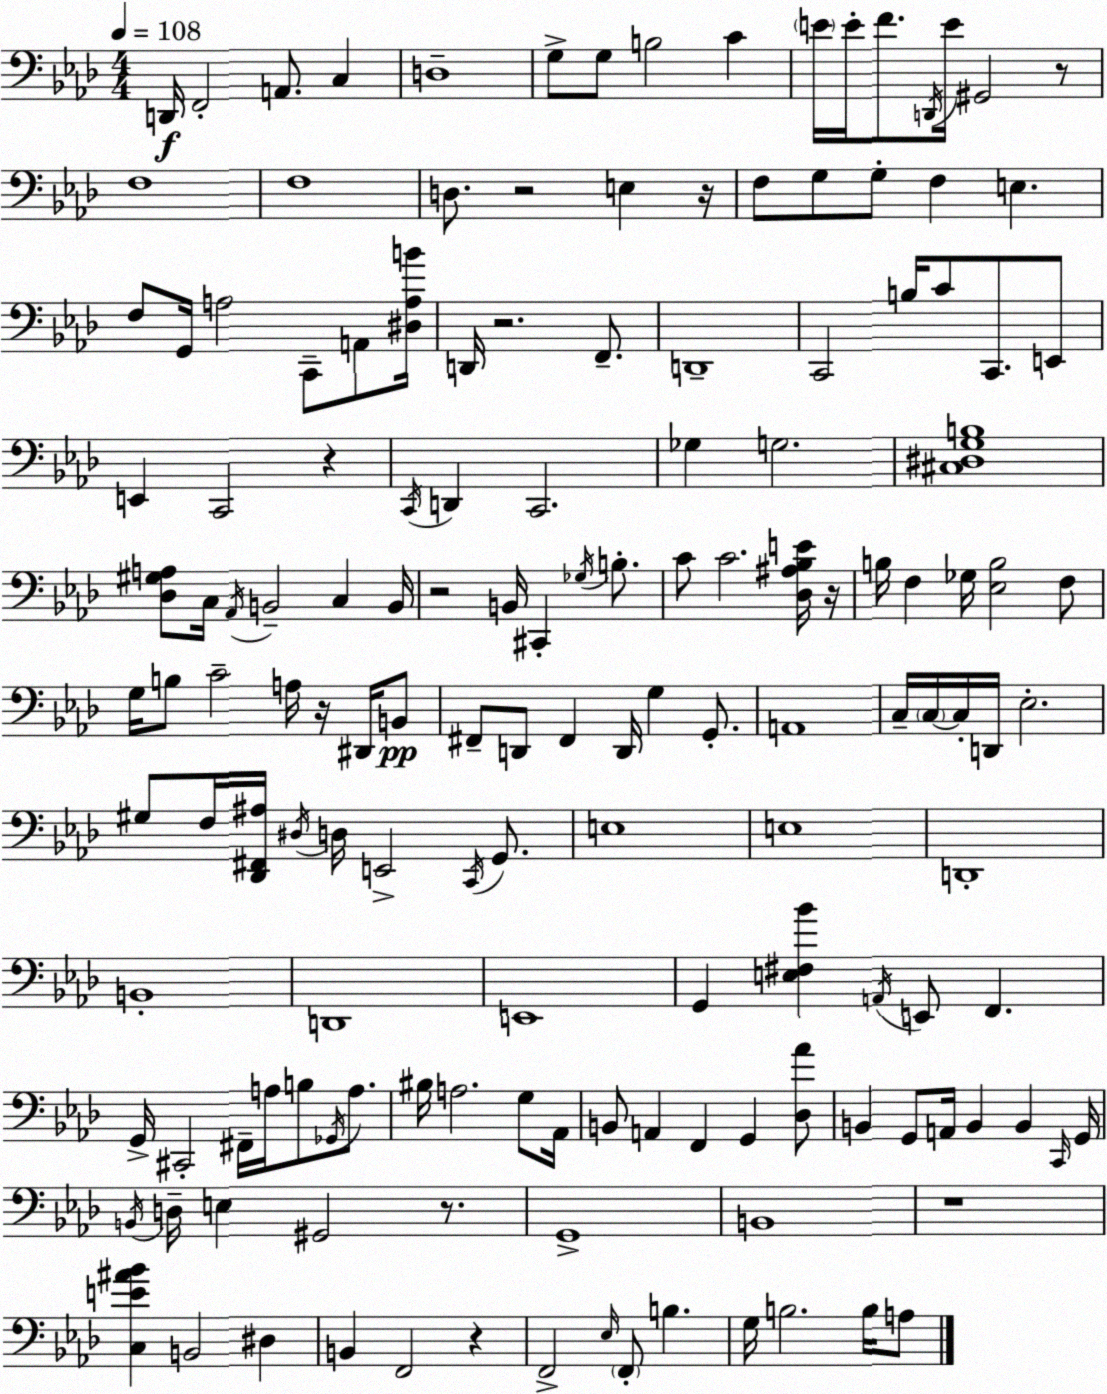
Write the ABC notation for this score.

X:1
T:
M:4/4
L:1/8
Q:1/4=108
K:Ab clef=bass
!f!=D,,/2 .F,,4 =A,,3/2 C,2 | !tenuto!=D,8 | !accent!G, G, =B,4 C2 | =E/2 .=E/2 F3/2 {/=D,,/2} =E/2 ^G,,4 z |
F,8 | F,8 | =D,3/2 z4 =E,2 z/2 | F, G, .G, F,2 =E,3 |
F, G,,/2 =A,4 !tenuto!C,, =A,, [^D,=A,=B]/2 | =D,,/2 z6 !tenuto!F,,3/2 | !tenuto!=D,,8 | C,,4 =B,/2 C C,,3/2 =E,, |
=E,,2 C,,4 z2 | {/C,,/2} =D,,2 C,,6 | _G,2 =G,6 | [^C,^D,G,=B,]8 |
[D,^G,=A,] C,/2 {/_A,,/2} !tenuto!=B,,4 C,2 =B,,/2 | z4 =B,,/2 .^C,,2 {/_G,/2} .=B,3/2 | C C6 [D,^A,B,=E]/2 z/2 | =B,/2 F,2 _G,/2 [E,=B,]4 F, |
G,/2 =B, !tenuto!C4 =A,/2 z/2 ^D,,/2 !pp!=B,, | !tenuto!^F,, =D,, ^F,,2 =D,,/2 G,2 .G,,3/2 | =A,,8 | !tenuto!C,/2 C,/2- .C,/2 =D,,/2 .E,6 |
^G, F,/2 [D,,^F,,^A,]/2 {/^D,/2} =D,/2 !accent!=E,,4 {/C,,/2} =G,,3/2 | =E,8 | =E,8 | .=D,,8 |
.=B,,8 | =D,,8 | =E,,8 | G,,2 [=E,^F,B]2 {/=A,,/2} =E,, =F,,3 |
!accent!G,,/2 .^C,,4 !tenuto!^F,,/2 =A,/2 =B, {/_G,,/2} =A,3/2 | ^B,/2 =A,6 G, _A,,/2 | =B,, =A,,2 F,,2 G,,2 [D,_A] | =B,,2 G,, =A,,/2 =B,,2 =B,,2 {C,,/2} G,,/2 |
{/=B,,/2} !tenuto!=D,/2 =E,2 ^G,,4 z3/2 | !accent!G,,8 | =B,,8 | z8 |
[C,=E^AB]2 =B,,4 ^D,2 | =B,,2 F,,4 z2 | !accent!F,,4 {E,/2} .F,, =B,3 | G,/2 =B,6 =B,/2 =A, |]